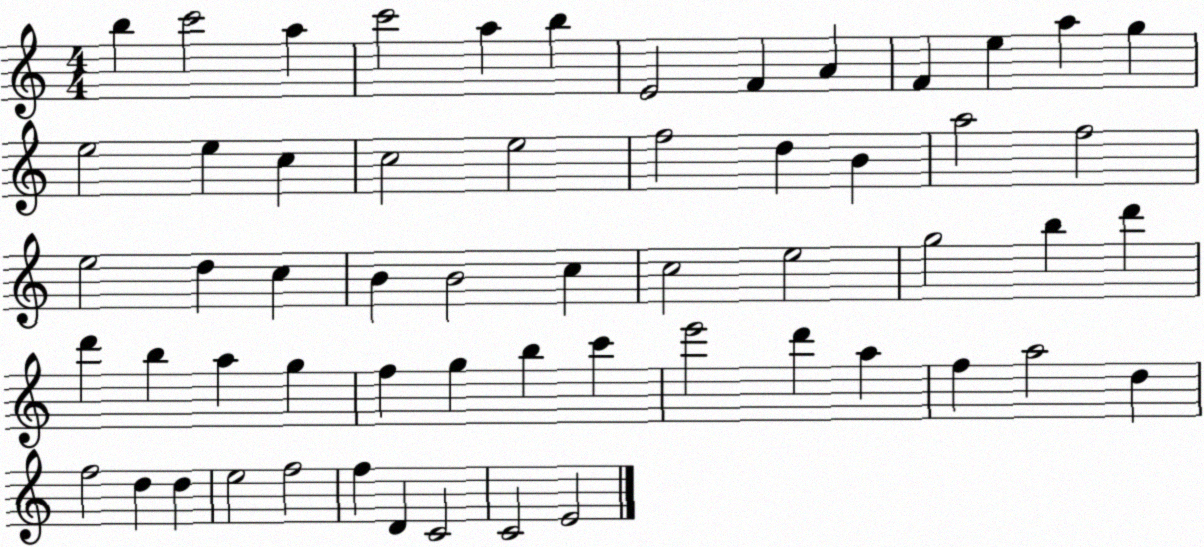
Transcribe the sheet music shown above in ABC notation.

X:1
T:
M:4/4
L:1/8
K:C
b2 c'4 a2 | c'4 a2 b2 | E4 F2 A2 | F2 e2 a2 g2 |
e4 e2 c2 | c4 e4 | f4 d2 B2 | a4 f4 |
e4 d2 c2 | B2 B4 c2 | c4 e4 | g4 b2 d'2 |
d'2 b2 a2 g2 | f2 g2 b2 c'2 | e'4 d'2 a2 | f2 a4 d2 |
f4 d2 d2 | e4 f4 | f2 D2 C4 | C4 E4 |]